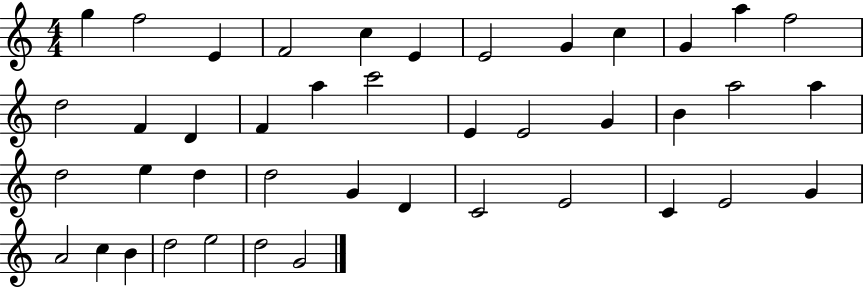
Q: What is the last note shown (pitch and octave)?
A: G4